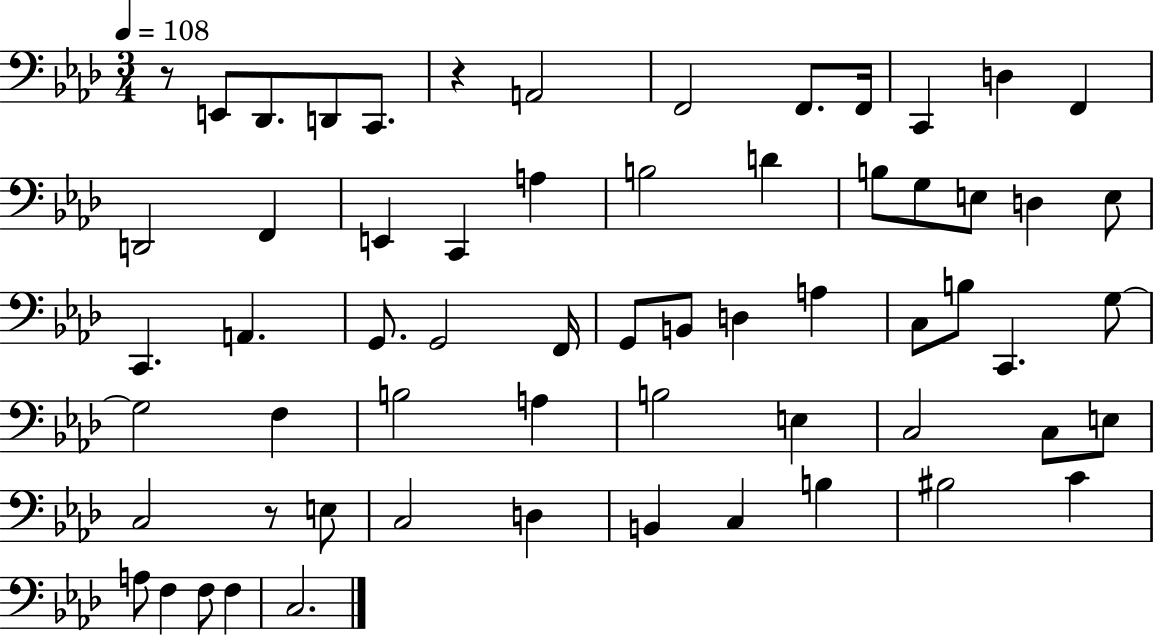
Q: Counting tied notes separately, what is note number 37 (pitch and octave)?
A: G3